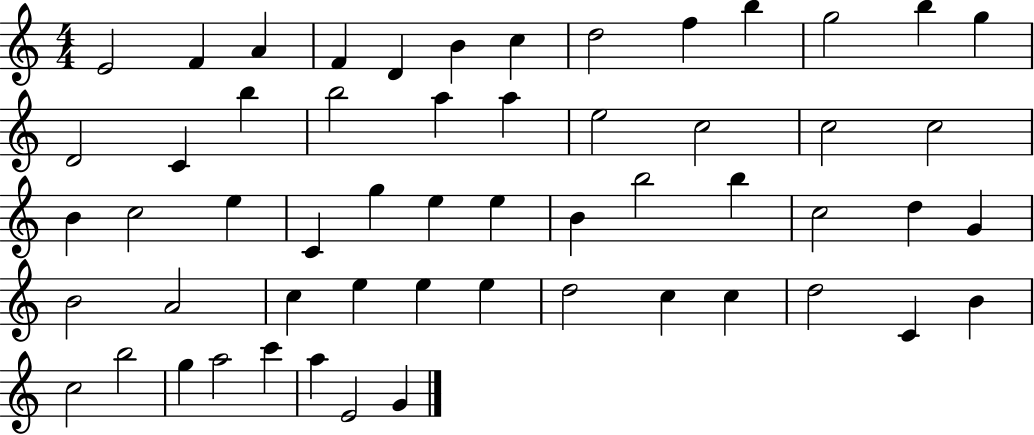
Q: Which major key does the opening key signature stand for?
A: C major